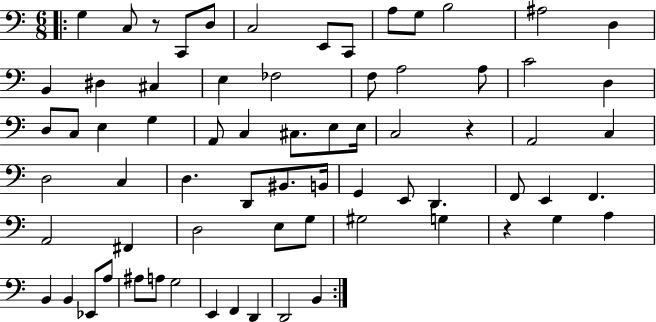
{
  \clef bass
  \numericTimeSignature
  \time 6/8
  \key c \major
  \repeat volta 2 { \bar ".|:" g4 c8 r8 c,8 d8 | c2 e,8 c,8 | a8 g8 b2 | ais2 d4 | \break b,4 dis4 cis4 | e4 fes2 | f8 a2 a8 | c'2 d4 | \break d8 c8 e4 g4 | a,8 c4 cis8. e8 e16 | c2 r4 | a,2 c4 | \break d2 c4 | d4. d,8 bis,8. b,16 | g,4 e,8 d,4. | f,8 e,4 f,4. | \break a,2 fis,4 | d2 e8 g8 | gis2 g4 | r4 g4 a4 | \break b,4 b,4 ees,8 a8 | ais8 a8 g2 | e,4 f,4 d,4 | d,2 b,4 | \break }
}